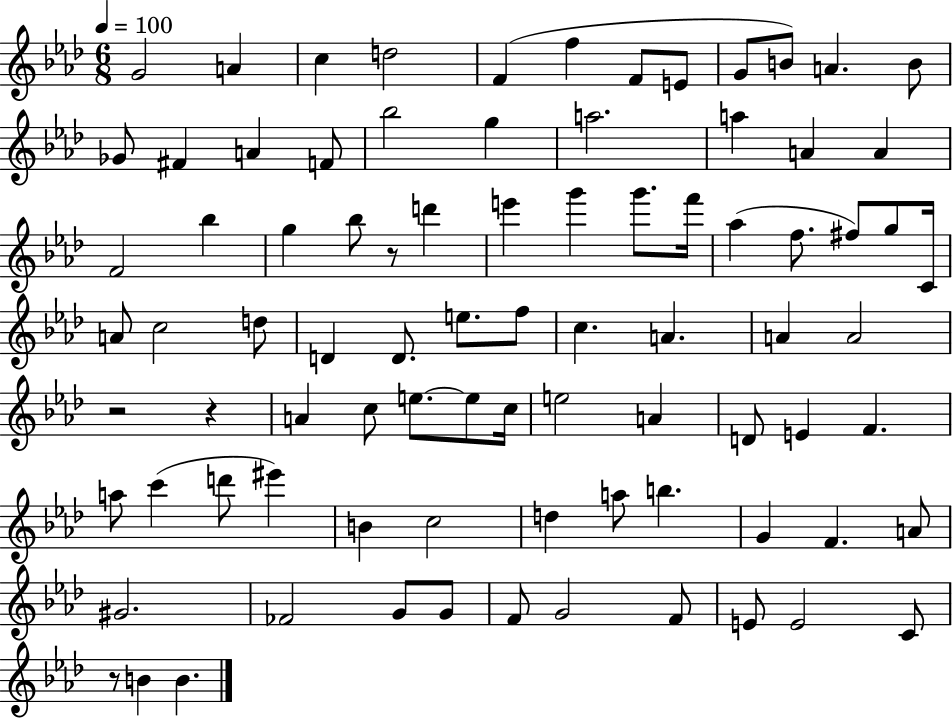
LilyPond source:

{
  \clef treble
  \numericTimeSignature
  \time 6/8
  \key aes \major
  \tempo 4 = 100
  g'2 a'4 | c''4 d''2 | f'4( f''4 f'8 e'8 | g'8 b'8) a'4. b'8 | \break ges'8 fis'4 a'4 f'8 | bes''2 g''4 | a''2. | a''4 a'4 a'4 | \break f'2 bes''4 | g''4 bes''8 r8 d'''4 | e'''4 g'''4 g'''8. f'''16 | aes''4( f''8. fis''8) g''8 c'16 | \break a'8 c''2 d''8 | d'4 d'8. e''8. f''8 | c''4. a'4. | a'4 a'2 | \break r2 r4 | a'4 c''8 e''8.~ e''8 c''16 | e''2 a'4 | d'8 e'4 f'4. | \break a''8 c'''4( d'''8 eis'''4) | b'4 c''2 | d''4 a''8 b''4. | g'4 f'4. a'8 | \break gis'2. | fes'2 g'8 g'8 | f'8 g'2 f'8 | e'8 e'2 c'8 | \break r8 b'4 b'4. | \bar "|."
}